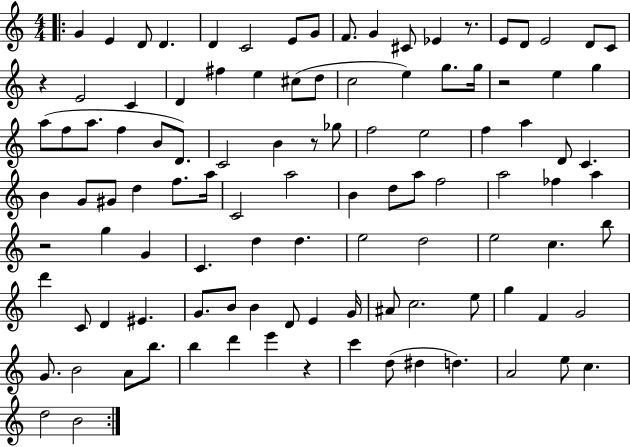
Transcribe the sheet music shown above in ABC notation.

X:1
T:
M:4/4
L:1/8
K:C
|: G2 E2 D D3 | D2 C4 E G | F3/2 G2 ^C _E2 z3/2 | E D E4 D C |
z2 E4 C2 | D2 ^f2 e2 (^c d | c4 e2) g3/2 g/2 | z4 e2 g2 |
(a f a3/2 f2 B D3/2) | C4 B2 z _g | f4 e4 | f2 a2 D C3 |
B2 G ^G d2 f3/2 a/2 | C4 a4 | B2 d a f4 | a4 _f2 a2 |
z4 g2 G2 | C3 d2 d3 | e4 d4 | e4 c3 b |
d'2 C D2 ^E3 | G3/2 B B2 D E2 G/2 | ^A c6 e | g2 F2 G4 |
G3/2 B4 A b3/2 | b2 d'2 e'2 z2 | c'2 (d ^d2 =d3) | A4 e c3 |
d4 B4 :|